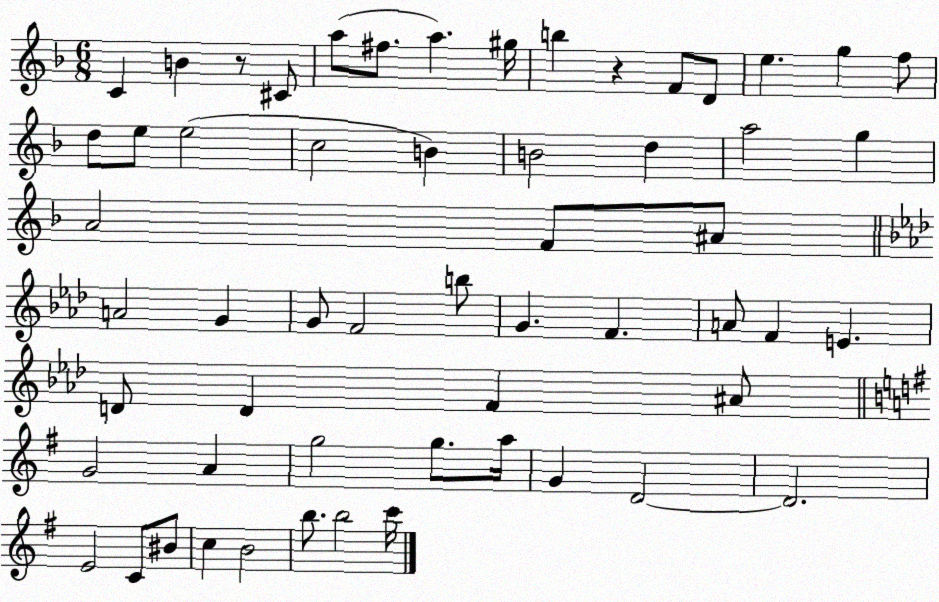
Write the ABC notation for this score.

X:1
T:
M:6/8
L:1/8
K:F
C2 =B2 z ^C | (a ^f3/2 a3) ^g/2 | =b2 z2 F D | e3 g2 f |
d e (e4 | c4 =B2) | =B4 d2 | a4 g2 |
A4 F ^A ||
K:Fm
=A4 G2 | G F4 =b | G3 F3 | =A F2 =E3 |
=D =D2 F2 ^A ||
K:G
G4 A2 | g4 g3/2 a/2 | G2 D4- | D6 |
E4 C ^B | c2 B4 | b3/2 b4 c'/2 |]